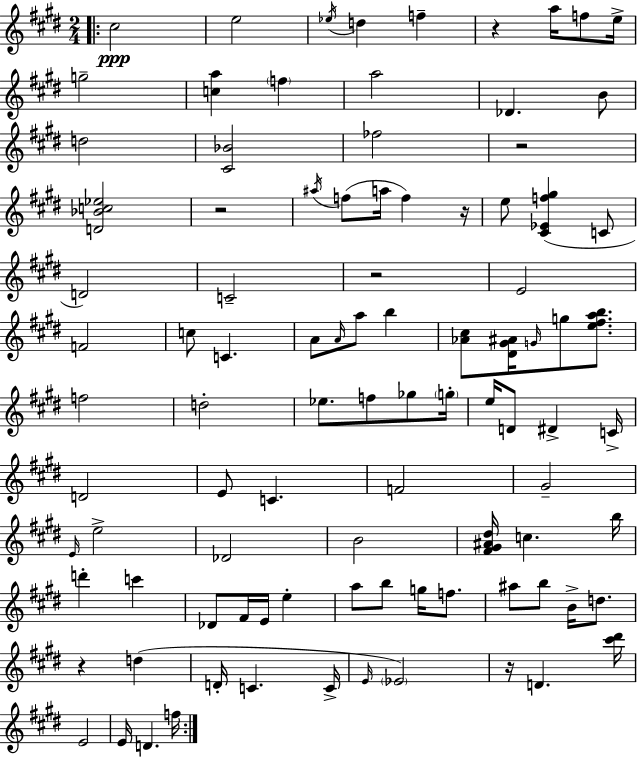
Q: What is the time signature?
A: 2/4